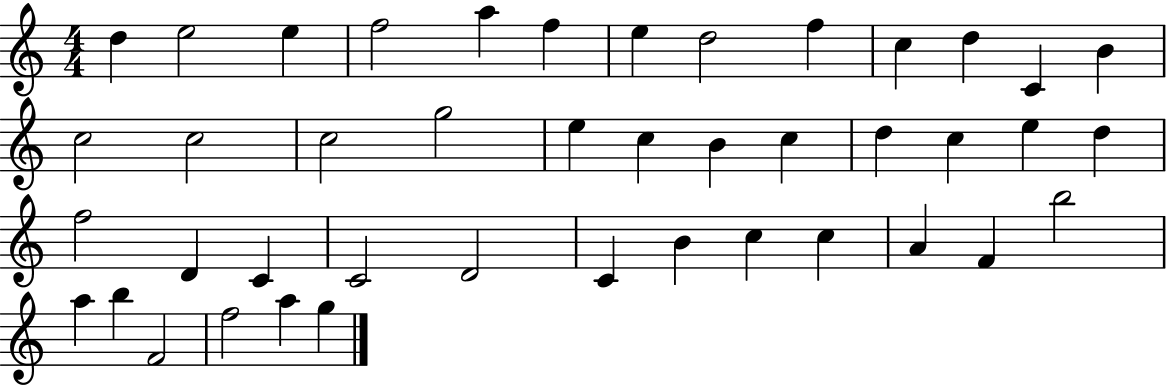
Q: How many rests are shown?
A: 0